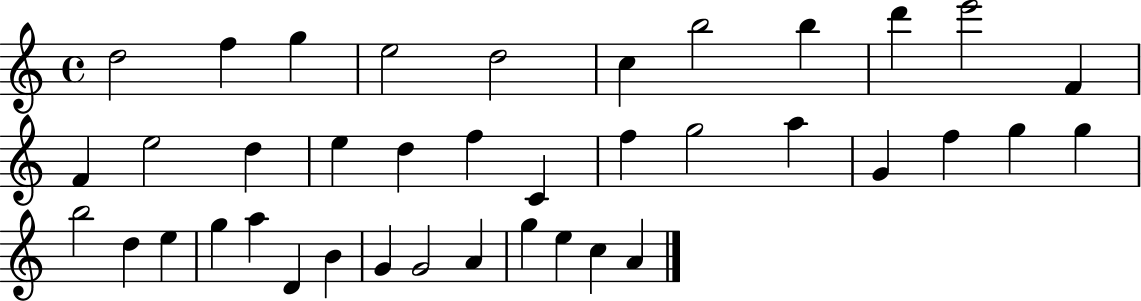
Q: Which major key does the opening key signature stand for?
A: C major